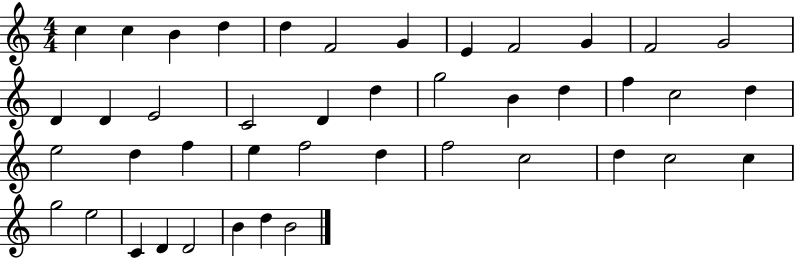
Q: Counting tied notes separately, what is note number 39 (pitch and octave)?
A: D4